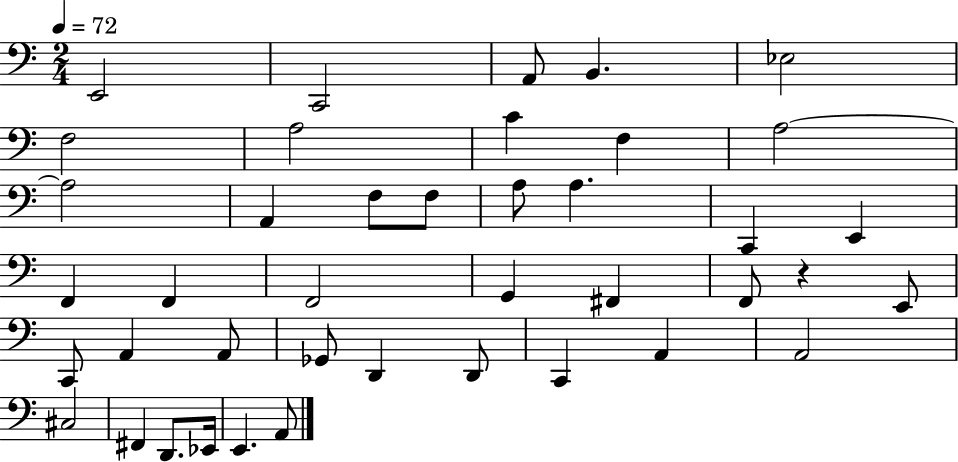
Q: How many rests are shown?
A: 1